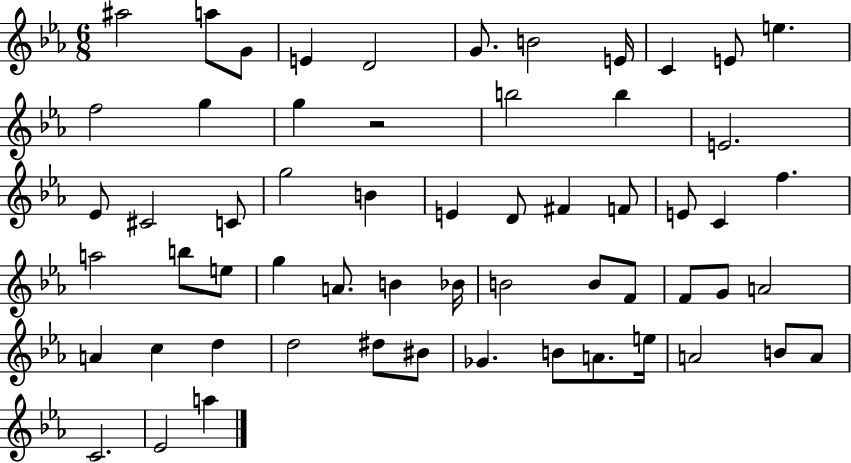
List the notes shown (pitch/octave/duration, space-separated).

A#5/h A5/e G4/e E4/q D4/h G4/e. B4/h E4/s C4/q E4/e E5/q. F5/h G5/q G5/q R/h B5/h B5/q E4/h. Eb4/e C#4/h C4/e G5/h B4/q E4/q D4/e F#4/q F4/e E4/e C4/q F5/q. A5/h B5/e E5/e G5/q A4/e. B4/q Bb4/s B4/h B4/e F4/e F4/e G4/e A4/h A4/q C5/q D5/q D5/h D#5/e B#4/e Gb4/q. B4/e A4/e. E5/s A4/h B4/e A4/e C4/h. Eb4/h A5/q